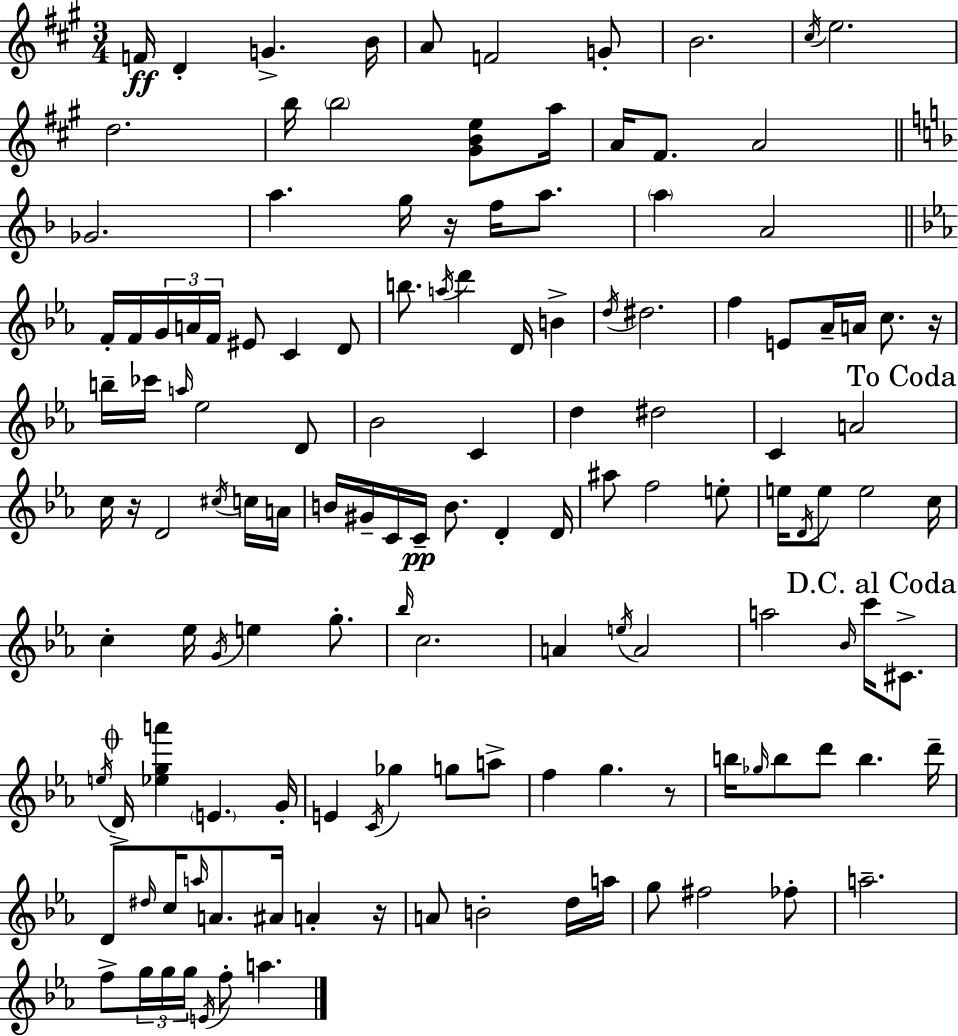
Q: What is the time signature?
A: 3/4